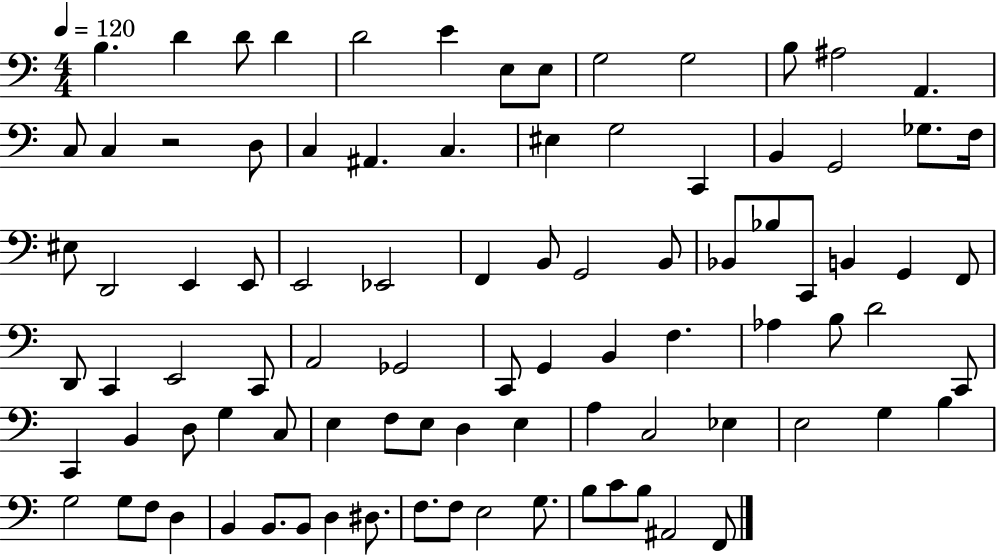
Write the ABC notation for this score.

X:1
T:
M:4/4
L:1/8
Q:1/4=120
K:C clef=bass
B,3 D2 D D2 | D4 E2 E, E, | G,4 G,4 | B, ^A,4 =A,,3 |
C, C,2 z4 D, | C,2 ^A,,3 C,3 | ^E,2 G,4 C,,2 | B,,2 G,,4 _G,3/2 F,/2 |
^E, D,,4 =E,,2 =E,, | E,,4 _E,,4 | F,,2 B,, G,,4 B,, | _B,, _B, C,, =B,,2 G,,2 F,, |
D,, C,,2 E,,4 C,, | A,,4 _G,,4 | C,, G,,2 B,,2 F,3 | _A,2 B, D4 C,, |
C,,2 B,,2 D, G,2 C, | E,2 F, E, D,2 E,2 | A,2 C,4 _E,2 | E,4 G,2 B,2 |
G,4 G, F, D,2 | B,,2 B,,3/2 B,, D,2 ^D,3/2 | F,3/2 F, E,4 G,3/2 | B, C B, ^A,,4 F,, |]